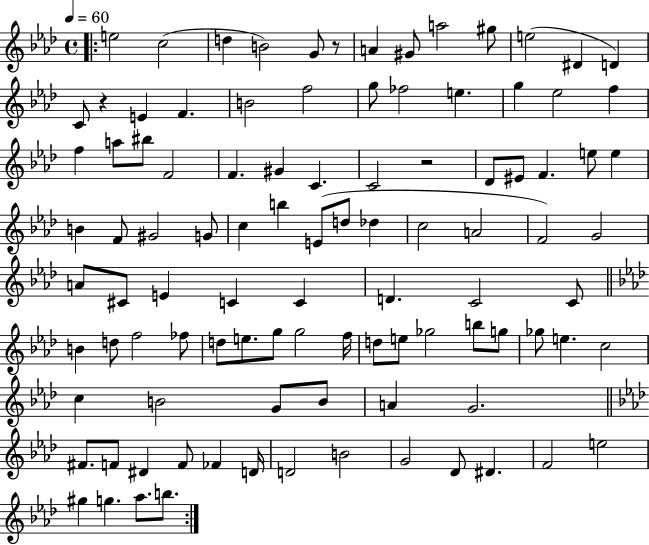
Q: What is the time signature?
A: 4/4